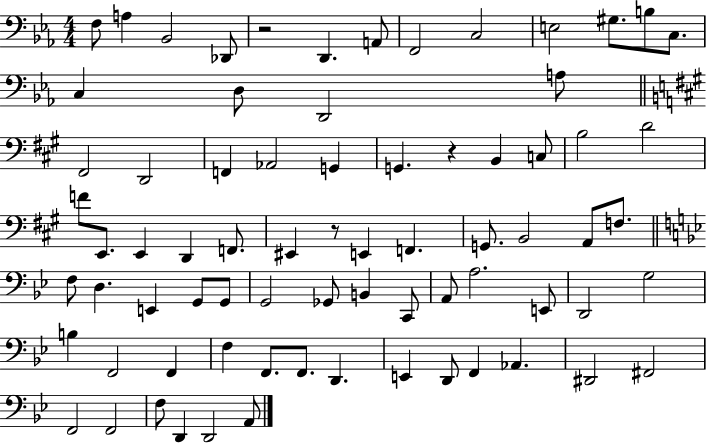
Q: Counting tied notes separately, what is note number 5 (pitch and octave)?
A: D2